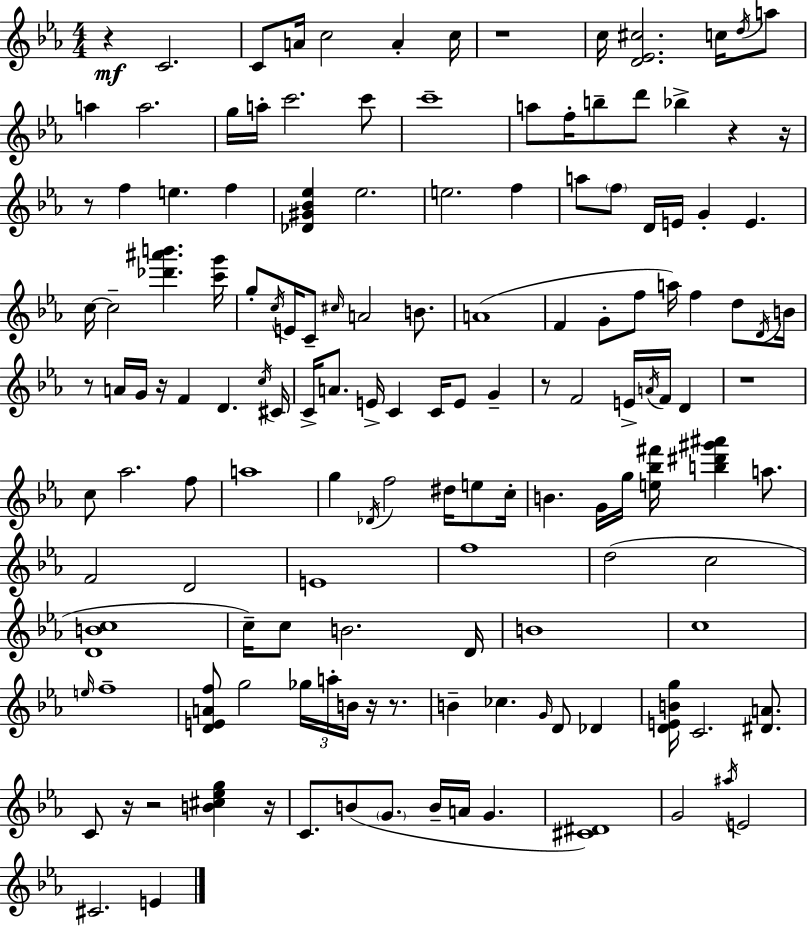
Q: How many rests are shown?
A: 14